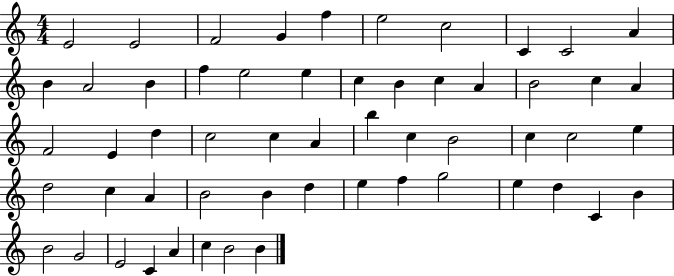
E4/h E4/h F4/h G4/q F5/q E5/h C5/h C4/q C4/h A4/q B4/q A4/h B4/q F5/q E5/h E5/q C5/q B4/q C5/q A4/q B4/h C5/q A4/q F4/h E4/q D5/q C5/h C5/q A4/q B5/q C5/q B4/h C5/q C5/h E5/q D5/h C5/q A4/q B4/h B4/q D5/q E5/q F5/q G5/h E5/q D5/q C4/q B4/q B4/h G4/h E4/h C4/q A4/q C5/q B4/h B4/q